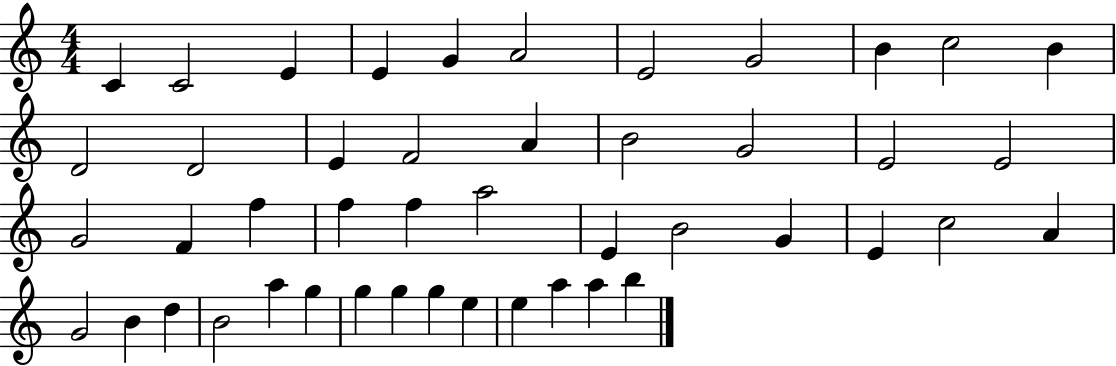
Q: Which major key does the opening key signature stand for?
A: C major